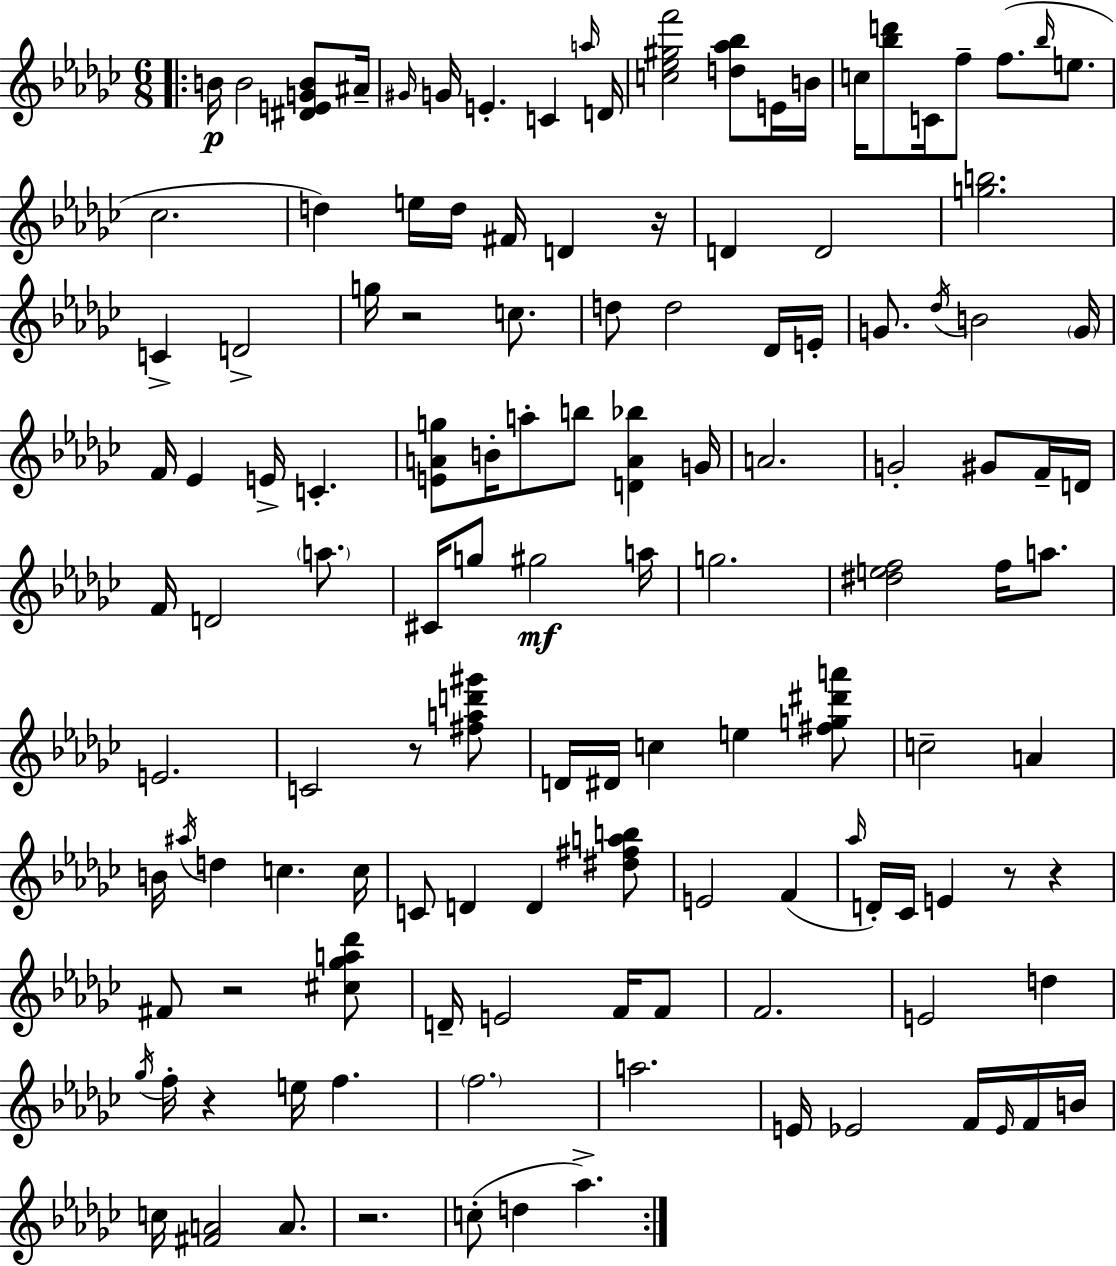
B4/s B4/h [D#4,E4,G4,B4]/e A#4/s {G#4/s} G4/s E4/q. C4/q {A5/s} D4/s [C5,Eb5,G#5,F6]/h [D5,Ab5,Bb5]/e E4/s B4/s C5/s [Bb5,D6]/e C4/s F5/e F5/e. {Bb5/s} E5/e. Cb5/h. D5/q E5/s D5/s F#4/s D4/q R/s D4/q D4/h [G5,B5]/h. C4/q D4/h G5/s R/h C5/e. D5/e D5/h Db4/s E4/s G4/e. {Db5/s} B4/h G4/s F4/s Eb4/q E4/s C4/q. [E4,A4,G5]/e B4/s A5/e B5/e [D4,A4,Bb5]/q G4/s A4/h. G4/h G#4/e F4/s D4/s F4/s D4/h A5/e. C#4/s G5/e G#5/h A5/s G5/h. [D#5,E5,F5]/h F5/s A5/e. E4/h. C4/h R/e [F#5,A5,D6,G#6]/e D4/s D#4/s C5/q E5/q [F#5,G5,D#6,A6]/e C5/h A4/q B4/s {A#5/s} D5/q C5/q. C5/s C4/e D4/q D4/q [D#5,F#5,A5,B5]/e E4/h F4/q {Ab5/s} D4/s Cb4/s E4/q R/e R/q F#4/e R/h [C#5,Gb5,A5,Db6]/e D4/s E4/h F4/s F4/e F4/h. E4/h D5/q {Gb5/s} F5/s R/q E5/s F5/q. F5/h. A5/h. E4/s Eb4/h F4/s {Eb4/s} F4/s B4/s C5/s [F#4,A4]/h A4/e. R/h. C5/e D5/q Ab5/q.